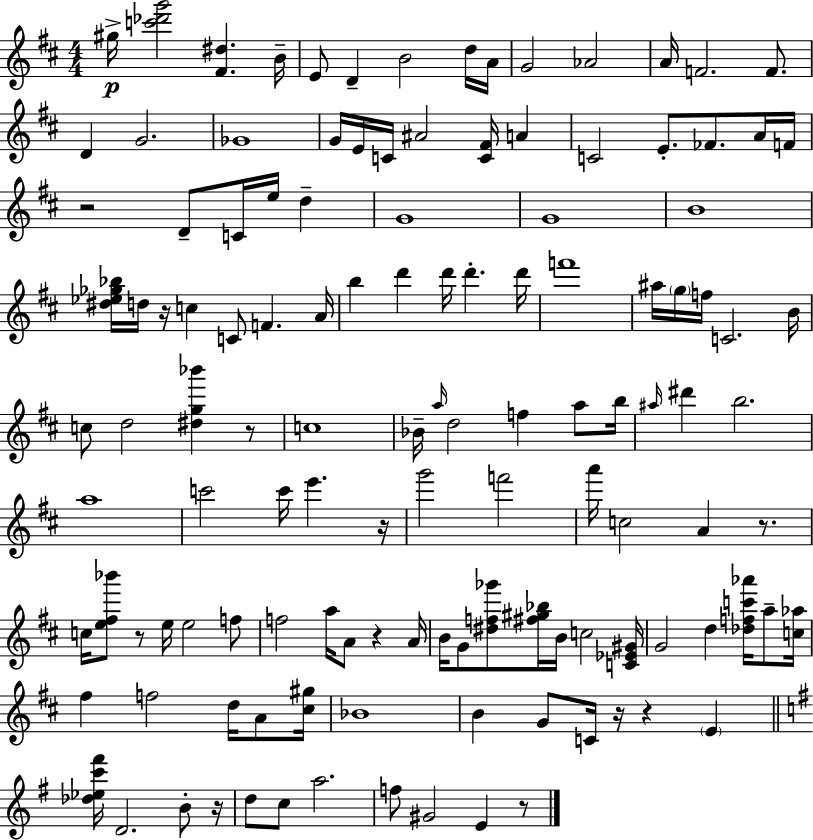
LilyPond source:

{
  \clef treble
  \numericTimeSignature
  \time 4/4
  \key d \major
  gis''16->\p <c''' des''' g'''>2 <fis' dis''>4. b'16-- | e'8 d'4-- b'2 d''16 a'16 | g'2 aes'2 | a'16 f'2. f'8. | \break d'4 g'2. | ges'1 | g'16 e'16 c'16 ais'2 <c' fis'>16 a'4 | c'2 e'8.-. fes'8. a'16 f'16 | \break r2 d'8-- c'16 e''16 d''4-- | g'1 | g'1 | b'1 | \break <dis'' ees'' ges'' bes''>16 d''16 r16 c''4 c'8 f'4. a'16 | b''4 d'''4 d'''16 d'''4.-. d'''16 | f'''1 | ais''16 \parenthesize g''16 f''16 c'2. b'16 | \break c''8 d''2 <dis'' g'' bes'''>4 r8 | c''1 | bes'16-- \grace { a''16 } d''2 f''4 a''8 b''16 | \grace { ais''16 } dis'''4 b''2. | \break a''1 | c'''2 c'''16 e'''4. r16 | g'''2 f'''2 | a'''16 c''2 a'4 r8. | \break c''16 <e'' fis'' bes'''>8 r8 e''16 e''2 f''8 | f''2 a''16 a'8 r4 a'16 | b'16 g'8 <dis'' f'' ges'''>8 <fis'' gis'' bes''>16 b'16 c''2 <c' ees' gis'>16 | g'2 d''4 <des'' f'' c''' aes'''>16 a''8-- <c'' aes''>16 | \break fis''4 f''2 d''16 a'8 <cis'' gis''>16 | bes'1 | b'4 g'8 c'16 r16 r4 \parenthesize e'4 | \bar "||" \break \key g \major <des'' ees'' c''' fis'''>16 d'2. b'8-. r16 | d''8 c''8 a''2. | f''8 gis'2 e'4 r8 | \bar "|."
}